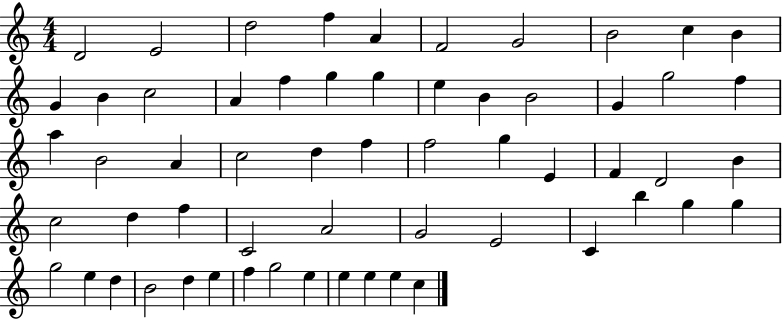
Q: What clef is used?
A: treble